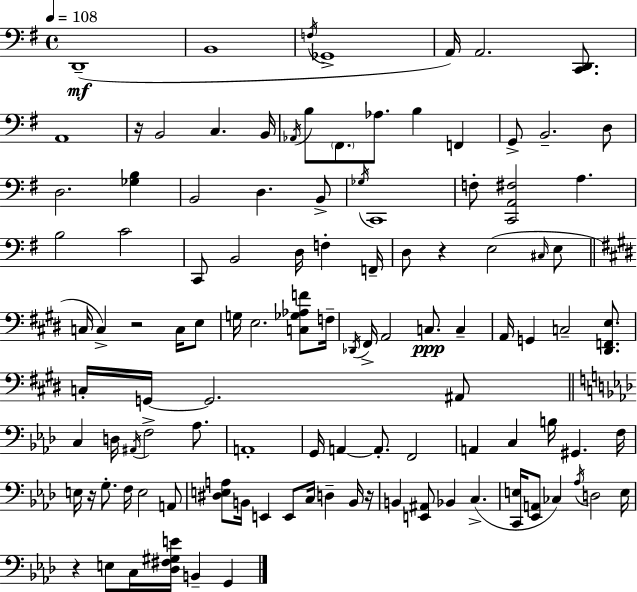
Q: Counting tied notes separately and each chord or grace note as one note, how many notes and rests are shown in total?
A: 110